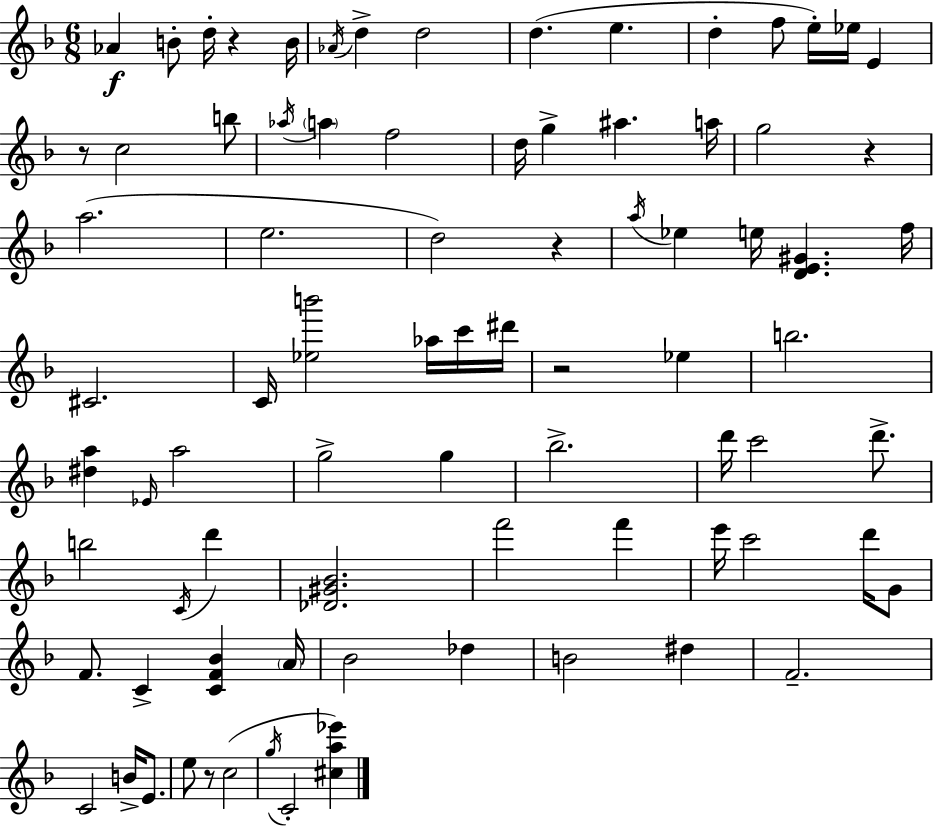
Ab4/q B4/e D5/s R/q B4/s {Ab4/s} D5/q D5/h D5/q. E5/q. D5/q F5/e E5/s Eb5/s E4/q R/e C5/h B5/e {Ab5/s} A5/q F5/h D5/s G5/q A#5/q. A5/s G5/h R/q A5/h. E5/h. D5/h R/q {A5/s} Eb5/q E5/s [D4,E4,G#4]/q. F5/s C#4/h. C4/s [Eb5,B6]/h Ab5/s C6/s D#6/s R/h Eb5/q B5/h. [D#5,A5]/q {Eb4/s} A5/h G5/h G5/q Bb5/h. D6/s C6/h D6/e. B5/h {C4/s} D6/q [Db4,G#4,Bb4]/h. F6/h F6/q E6/s C6/h D6/s G4/e F4/e. C4/q [C4,F4,Bb4]/q A4/s Bb4/h Db5/q B4/h D#5/q F4/h. C4/h B4/s E4/e. E5/e R/e C5/h {G5/s} C4/h [C#5,A5,Eb6]/q